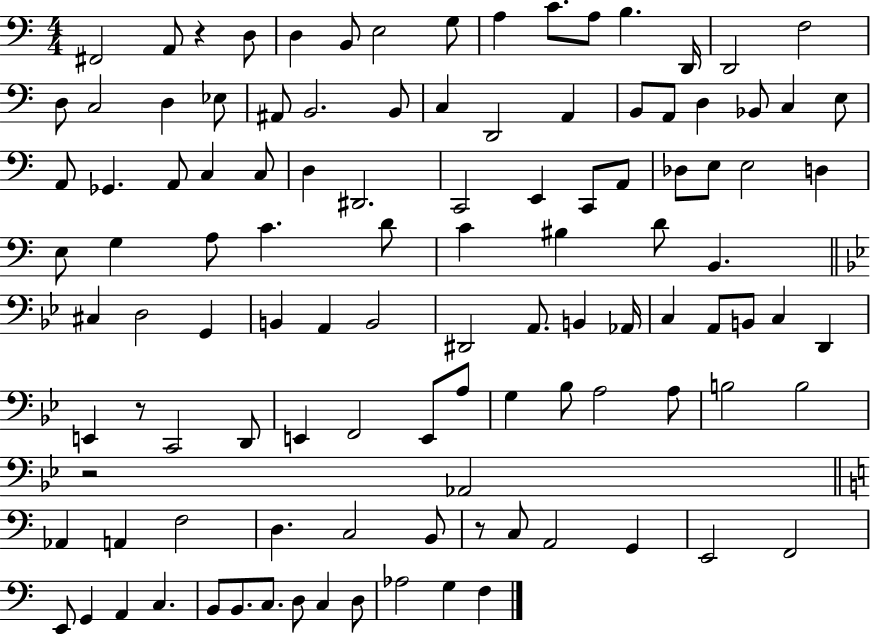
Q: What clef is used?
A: bass